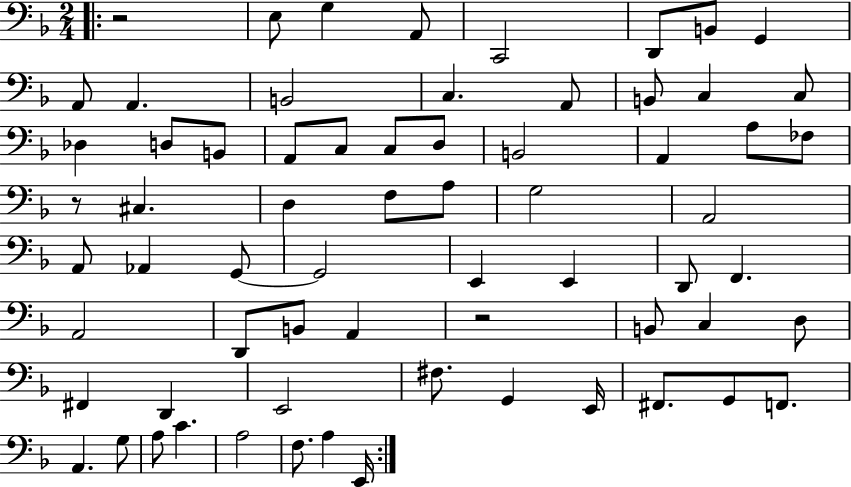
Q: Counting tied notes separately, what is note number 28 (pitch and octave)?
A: D3